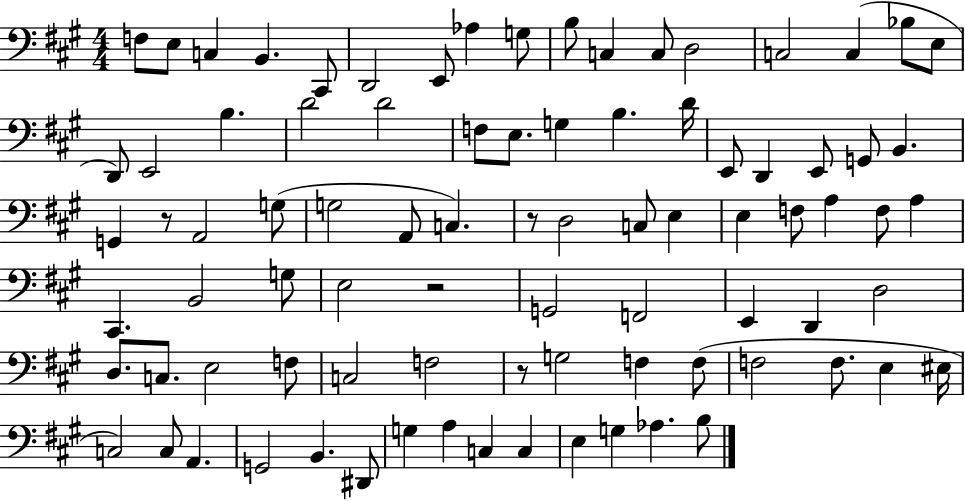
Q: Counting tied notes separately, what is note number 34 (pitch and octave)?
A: A2